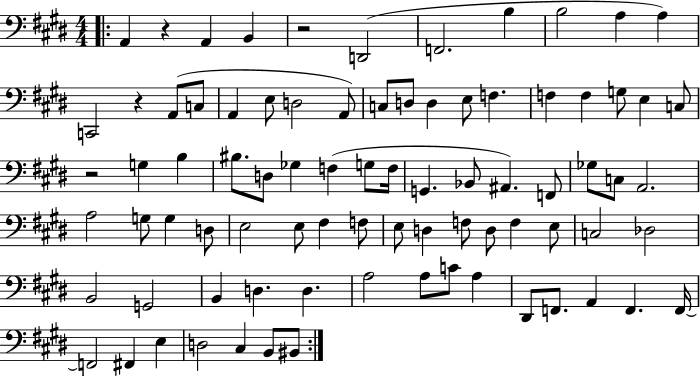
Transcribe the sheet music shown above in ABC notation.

X:1
T:
M:4/4
L:1/8
K:E clef=bass
|: A,,2 z2 A,,2 B,,2 | z4 (=D,,4 | =F,,6 B,2 | B,4 A,2 A,2) |
=C,,4 z2 (A,, =C, | A,,2 E, =D,4 A,,) | =C, =D, =D,2 E, =F,3 | =F,2 =F,2 =G, E,2 =C, |
z4 =G,2 B,2 | ^B,3/2 =D, _G,2 (=F,2 =G, =F,/2 | =G,,3 _B,, ^A,,3) =F,, | _G, =C, A,,6 |
A,4 =G, =G,2 =D, | E,4 E, F,2 =F, | E, =D,2 =F, =D, =F,2 E, | =C,4 _D,4 |
B,,4 =G,,4 | B,,2 =D,3 =D,3 | A,4 A, =C A,2 | D,, =F,,3/2 A,,2 =F,,3 =F,,/2- |
=F,,4 ^F,,2 E,2 | =D,4 C,2 B,, ^B,, :|